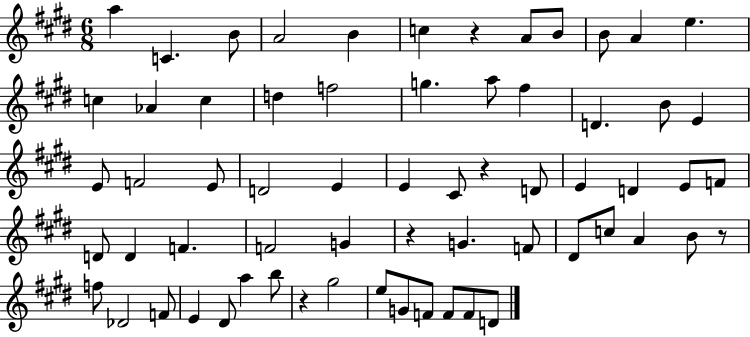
A5/q C4/q. B4/e A4/h B4/q C5/q R/q A4/e B4/e B4/e A4/q E5/q. C5/q Ab4/q C5/q D5/q F5/h G5/q. A5/e F#5/q D4/q. B4/e E4/q E4/e F4/h E4/e D4/h E4/q E4/q C#4/e R/q D4/e E4/q D4/q E4/e F4/e D4/e D4/q F4/q. F4/h G4/q R/q G4/q. F4/e D#4/e C5/e A4/q B4/e R/e F5/e Db4/h F4/e E4/q D#4/e A5/q B5/e R/q G#5/h E5/e G4/e F4/e F4/e F4/e D4/e